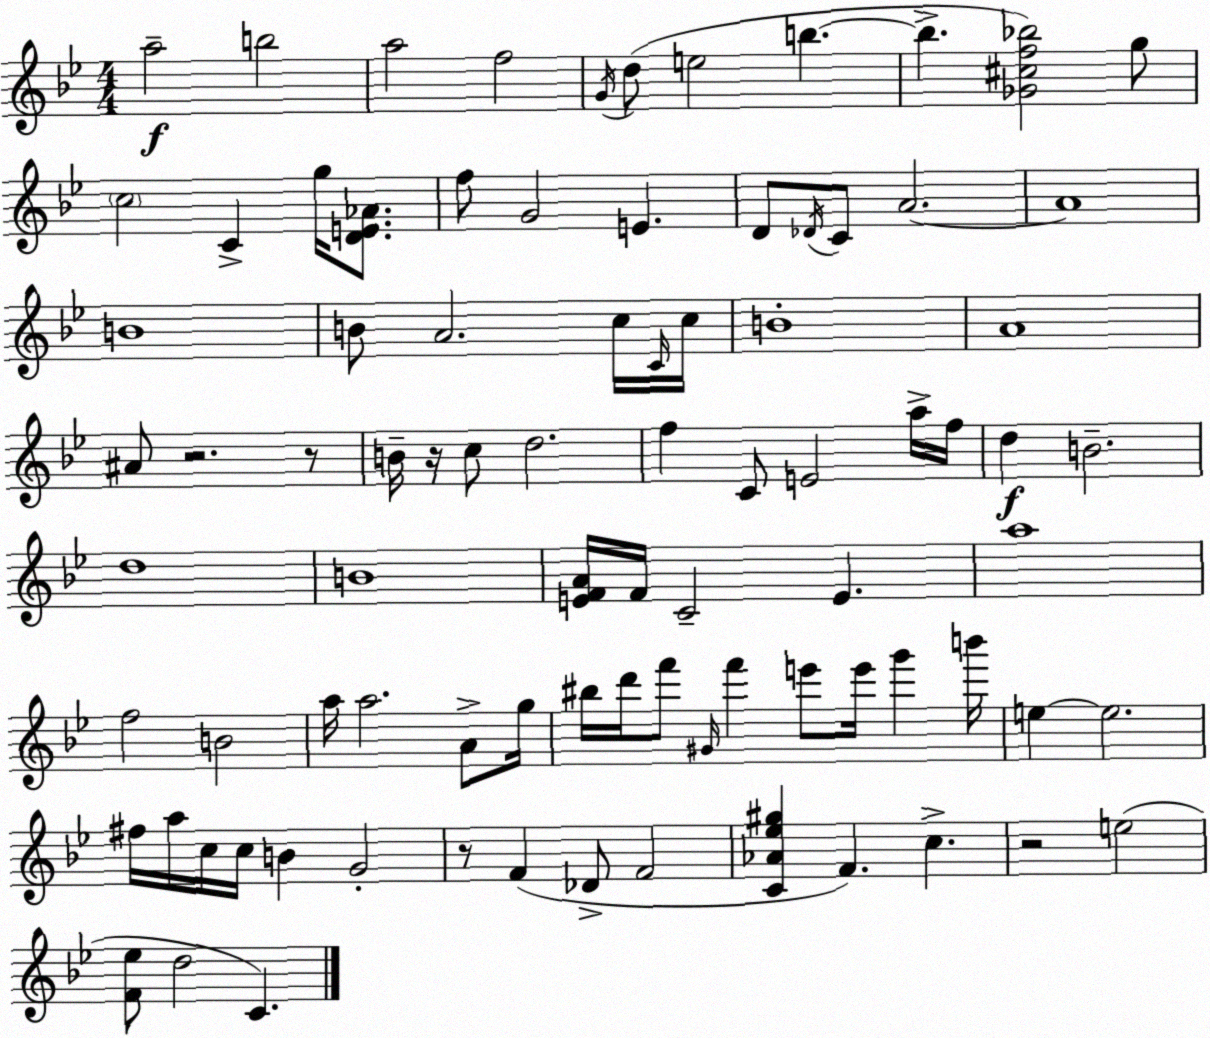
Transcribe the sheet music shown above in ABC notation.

X:1
T:
M:4/4
L:1/8
K:Gm
!f!!tenuto!a4 =b4 | a4 f4 | {/G/2} (d =e4 =b3- | !accent!=b3 [_G^cf_b]4) =g |
c4 !accent!C2 g/2 [D=E_A]3/2 | f G4 =E3 | D {/_D/2} C A6- | A8 |
=B8 | =B A6 c/2 {C/2} c/2 | .=B8 | A8 |
^A z6 z | !tenuto!=B/2 z/2 c d6 | f2 C =E4 !accent!a/2 f/2 | !f!d2 !tenuto!=B6 |
d8 | =B8 | [=EFA]/2 F/2 !tenuto!C4 =E3 | a8 |
f4 =B4 | a/2 a6 !accent!A g/2 | ^b/2 d'/2 f' {^G/2} f'2 =e' =e'/2 =g'2 =b'/2 | =e2- =e6 |
^f/2 a/2 c/2 c/2 =B2 .G4 | z (F2 !accent!_D F4 | [C_Ae^g]2 F3) !accent!c3 | z4 (=e4 |
[Fe] d4 C3) |]